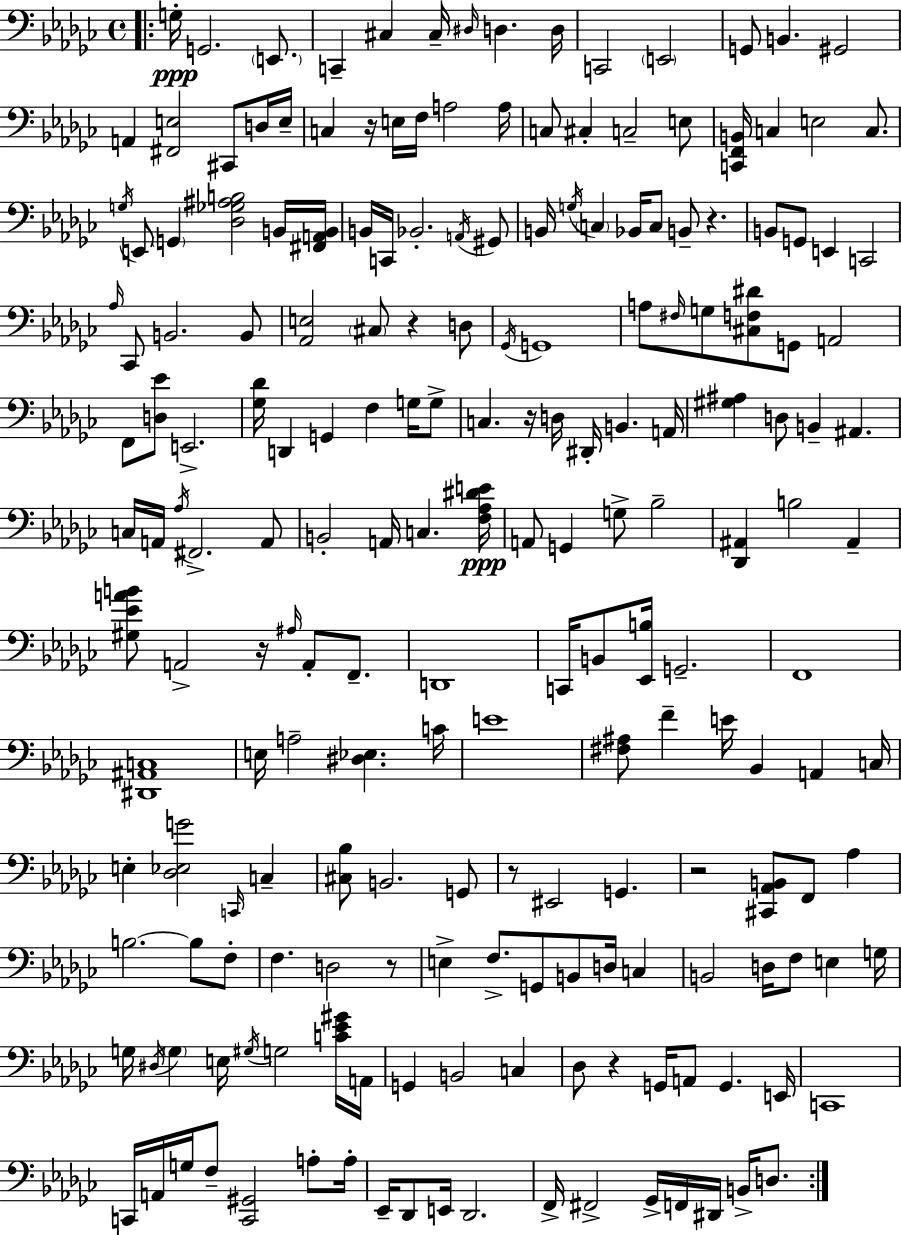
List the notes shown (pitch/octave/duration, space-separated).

G3/s G2/h. E2/e. C2/q C#3/q C#3/s {D#3/s} D3/q. D3/s C2/h E2/h G2/e B2/q. G#2/h A2/q [F#2,E3]/h C#2/e D3/s E3/s C3/q R/s E3/s F3/s A3/h A3/s C3/e C#3/q C3/h E3/e [C2,F2,B2]/s C3/q E3/h C3/e. {G3/s} E2/e G2/q [Db3,Gb3,A#3,B3]/h B2/s [F#2,A2,B2]/s B2/s C2/s Bb2/h. {A2/s} G#2/e B2/s {G3/s} C3/q Bb2/s C3/e B2/e R/q. B2/e G2/e E2/q C2/h {Ab3/s} Cb2/e B2/h. B2/e [Ab2,E3]/h C#3/e R/q D3/e {Gb2/s} G2/w A3/e {F#3/s} G3/e [C#3,F3,D#4]/e G2/e A2/h F2/e [D3,Eb4]/e E2/h. [Gb3,Db4]/s D2/q G2/q F3/q G3/s G3/e C3/q. R/s D3/s D#2/s B2/q. A2/s [G#3,A#3]/q D3/e B2/q A#2/q. C3/s A2/s {Ab3/s} F#2/h. A2/e B2/h A2/s C3/q. [F3,Ab3,D#4,E4]/s A2/e G2/q G3/e Bb3/h [Db2,A#2]/q B3/h A#2/q [G#3,Eb4,A4,B4]/e A2/h R/s {A#3/s} A2/e F2/e. D2/w C2/s B2/e [Eb2,B3]/s G2/h. F2/w [D#2,A#2,C3]/w E3/s A3/h [D#3,Eb3]/q. C4/s E4/w [F#3,A#3]/e F4/q E4/s Bb2/q A2/q C3/s E3/q [Db3,Eb3,G4]/h {C2/s} C3/q [C#3,Bb3]/e B2/h. G2/e R/e E#2/h G2/q. R/h [C#2,Ab2,B2]/e F2/e Ab3/q B3/h. B3/e F3/e F3/q. D3/h R/e E3/q F3/e. G2/e B2/e D3/s C3/q B2/h D3/s F3/e E3/q G3/s G3/s {D#3/s} G3/q E3/s {G#3/s} G3/h [C4,Eb4,G#4]/s A2/s G2/q B2/h C3/q Db3/e R/q G2/s A2/e G2/q. E2/s C2/w C2/s A2/s G3/s F3/e [C2,G#2]/h A3/e A3/s Eb2/s Db2/e E2/s Db2/h. F2/s F#2/h Gb2/s F2/s D#2/s B2/s D3/e.